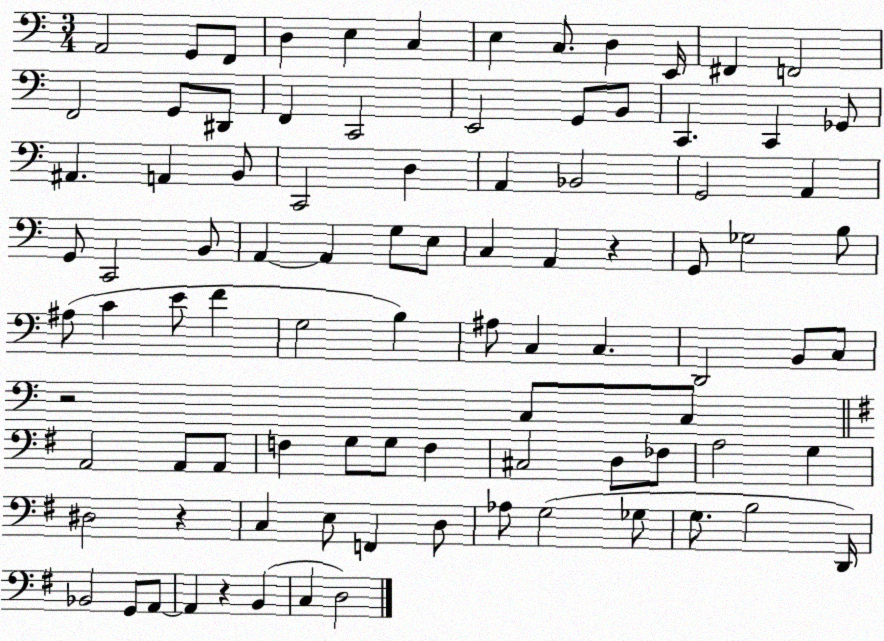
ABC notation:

X:1
T:
M:3/4
L:1/8
K:C clef=bass
A,,4 G,, F,, | D,2 E,2 C,2 | E,2 C,3/2 D,2 E,,/2 | ^F,,2 =F,,4 |
F,,4 G,, ^D,, | F,,2 C,,4 | E,,4 G,, B,, | C,,3 C,,2 _G,, |
^A,,3 =A,,2 B,, | C,,4 D,2 | A,,2 _B,,4 | G,,4 A,,2 |
G,, C,,4 B,, | A,,2- A,,2 G, E, | C,2 A,,2 z2 | G,, _G,4 B, |
(^A, C2 E F2 | G,4 B,2) | ^A, C,2 C,3 | D,,4 B,, C, |
z4 C, C, ||
K:G clef=bass
A,,4 A,, A,, | =F,2 G, G, =F,2 | ^C,4 D, _F, | A,4 G,2 |
^D,4 z2 | C,2 E, =F,,2 D, | _A, (G,4 _G, | G,3/2 B,4 D,,/2) |
_B,,4 G,, A,,- | A,,2 z2 (B,,2 | C,2 D,4) |]